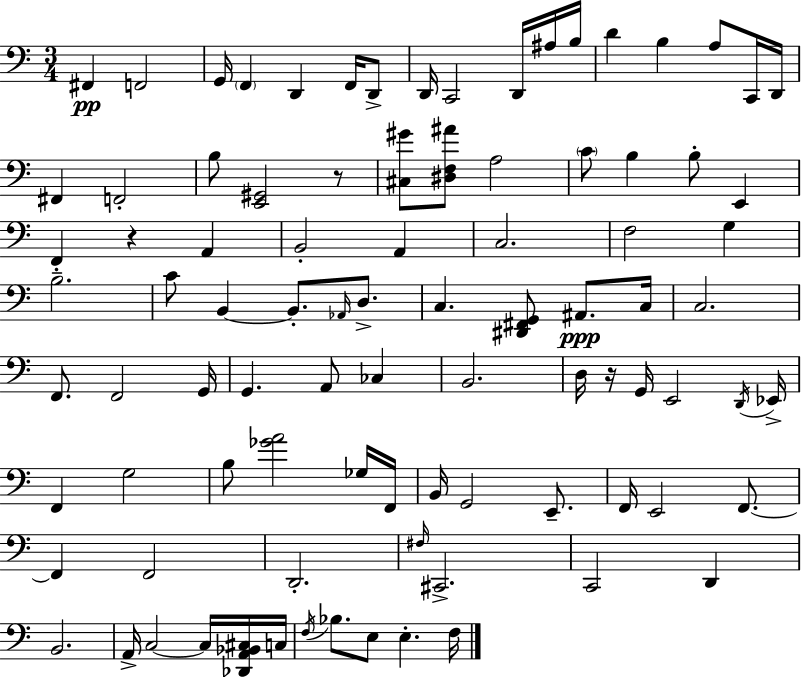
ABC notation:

X:1
T:
M:3/4
L:1/8
K:C clef=bass
!pp!^F,,2 =F,,4 | G,,/2 F,,2 D,,2 F,,/2 !accent!D,, | D,,/2 C,,4 D,,/2 ^A,/2 B,/2 | D2 B,2 A, C,,/2 D,,/2 |
^F,,2 .=F,,4 | B, [E,,^G,,]4 z | [^C,^G] [^D,F,^A] =A,4 | C B,2 .B, E,,2 |
.F,,2 z2 A,,2 | .B,,4 A,,2 | C,6 | F,4 G,2 |
!tenuto!B,6 | C B,,2- .B,,3/2 {_A,,/2} !accent!D,3/2 | C,3 [^D,,^F,,G,,] !ppp!^A,,3/2 C,/2 | C,6 |
F,,3/2 F,,4 G,,/2 | G,,3 A,, _C,2 | B,,6 | D,/2 z/2 G,,/2 E,,4 {/D,,/2} !accent!_E,,/2 |
F,,2 G,4 | B, [_GA]4 _G,/2 F,,/2 | B,,/2 G,,4 !tenuto!E,,3/2 | F,,/2 E,,4 F,,3/2- |
F,,2 F,,4 | .D,,6 | {^F,/2} !accent!^C,,6 | C,,4 D,,2 |
B,,6 | !accent!A,,/2 C,4- C,/2 [_D,,A,,_B,,^C,]/2 =C,/2 | {/F,/2} _B,3/2 E, .E,3 F,/2 |]